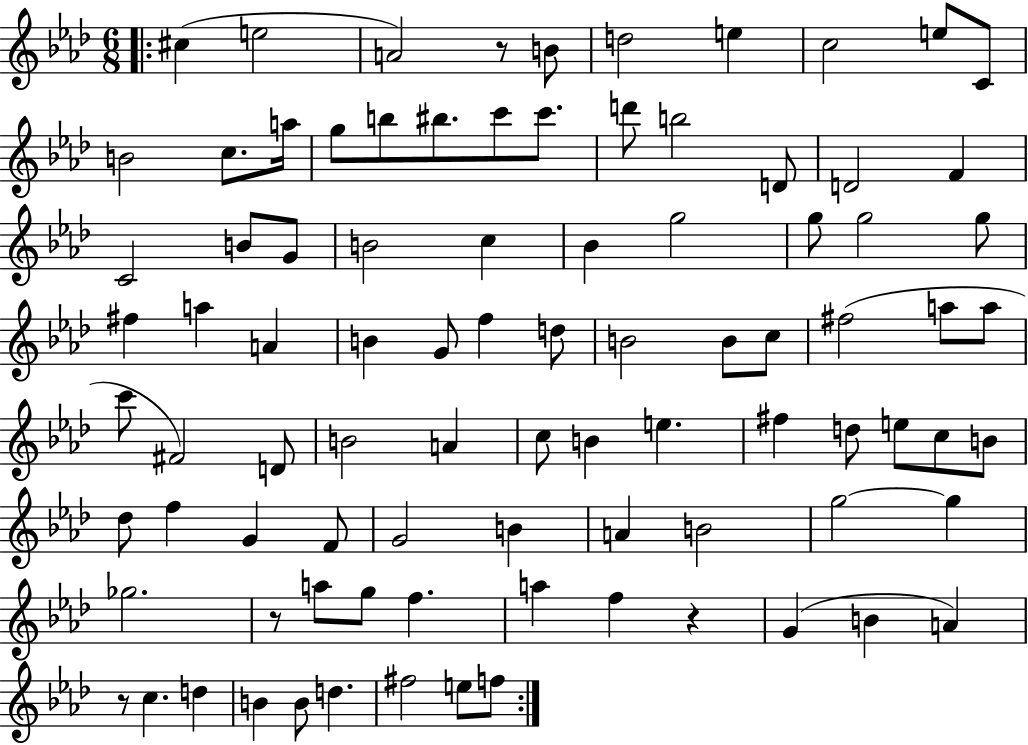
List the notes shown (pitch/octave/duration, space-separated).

C#5/q E5/h A4/h R/e B4/e D5/h E5/q C5/h E5/e C4/e B4/h C5/e. A5/s G5/e B5/e B#5/e. C6/e C6/e. D6/e B5/h D4/e D4/h F4/q C4/h B4/e G4/e B4/h C5/q Bb4/q G5/h G5/e G5/h G5/e F#5/q A5/q A4/q B4/q G4/e F5/q D5/e B4/h B4/e C5/e F#5/h A5/e A5/e C6/e F#4/h D4/e B4/h A4/q C5/e B4/q E5/q. F#5/q D5/e E5/e C5/e B4/e Db5/e F5/q G4/q F4/e G4/h B4/q A4/q B4/h G5/h G5/q Gb5/h. R/e A5/e G5/e F5/q. A5/q F5/q R/q G4/q B4/q A4/q R/e C5/q. D5/q B4/q B4/e D5/q. F#5/h E5/e F5/e